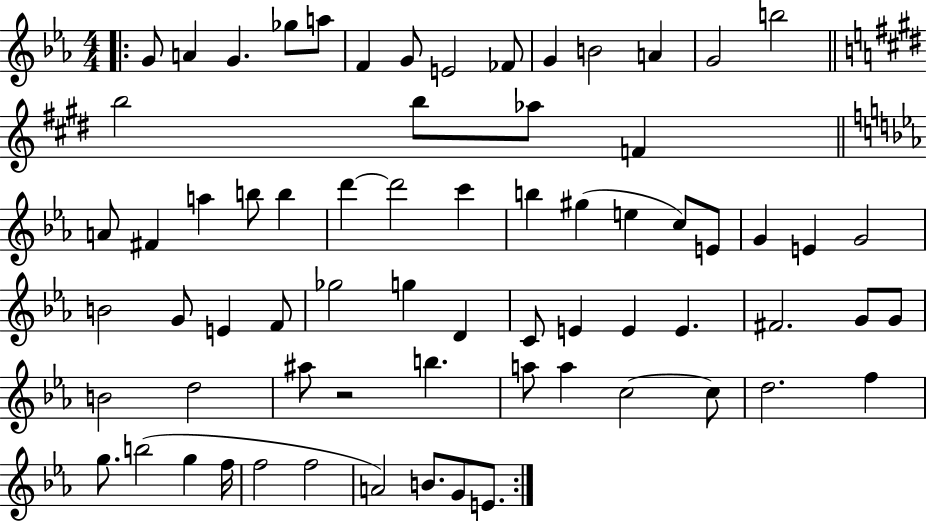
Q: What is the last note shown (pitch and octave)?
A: E4